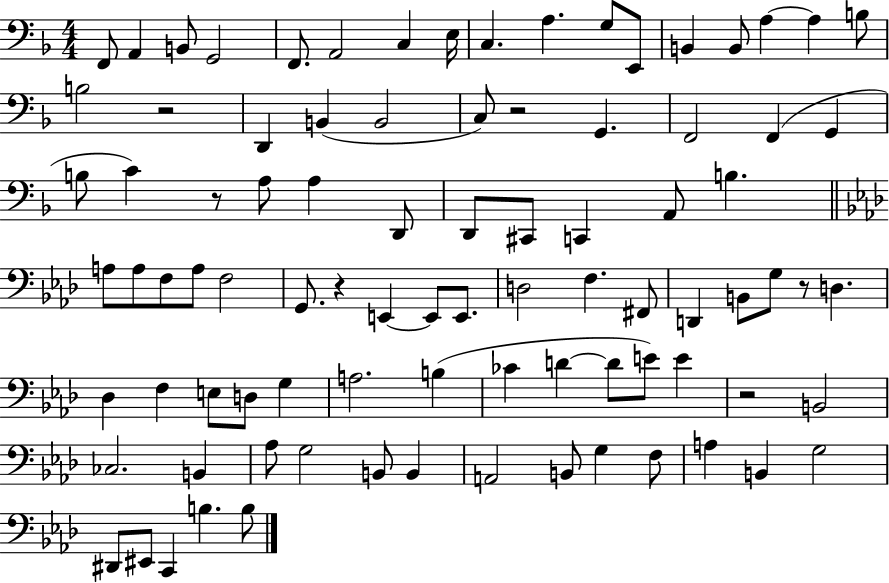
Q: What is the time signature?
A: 4/4